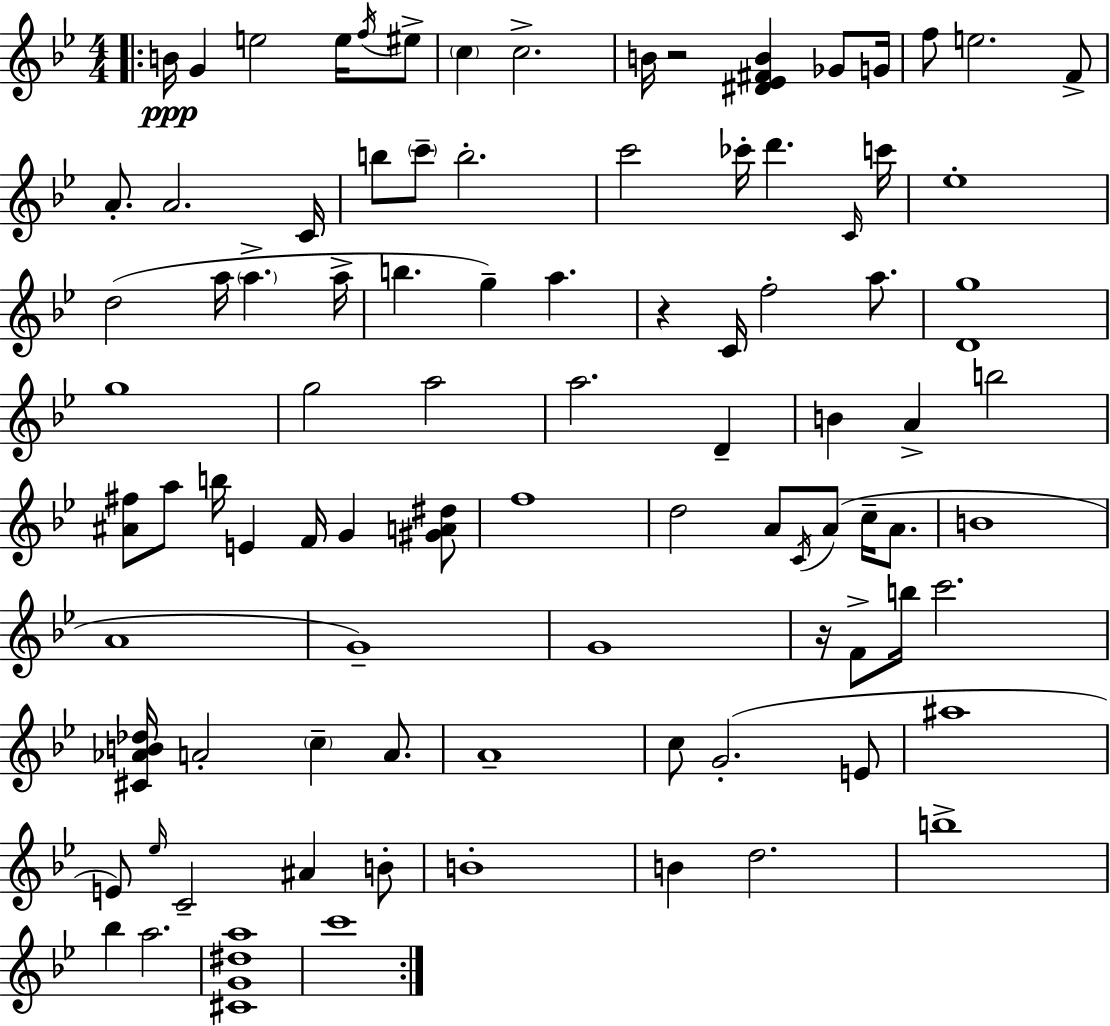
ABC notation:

X:1
T:
M:4/4
L:1/8
K:Bb
|: !ppp!=B/2 G2 =e4 =e/2 {/f/2} !accent!^e | c2 !accent!c6 | =B/2 z4 [^DE^F=B]2 _G =G/2 | f =e6 !accent!F |
.A3/2 A6 C/2 | =b !tenuto!c' .=b6 | c'4 ._c'/2 d'3 {=C/2} =c'/2 | .e8 |
(d4 a/2 !accent!a3 !accent!a/2 | =b3 !tenuto!g2) a3 | z2 C/2 .f4 a3/2 | [Dg]8 |
g8 | g4 a4 | a6 !tenuto!D2 | =B2 !accent!A2 =b4 |
[^A^f] =a =b/2 =E2 =F/2 G2 [^G=A^d] | f8 | d4 A {/C/2} (A !tenuto!c/2 A3/2 | =B8 |
A8 | !tenuto!G8) | G8 | z/2 !accent!F =b/2 c'6 |
[^C_A=B_d]/2 .=A4 !tenuto!=c2 =A3/2 | !tenuto!A8 | c (.G6 =E | ^a8 |
=E) {_e/2} !tenuto!C4 ^A2 .=B | .=B8 | =B2 d6 | !accent!=b8 |
b2 a6 | [^CG^da]8 | c'8 :|